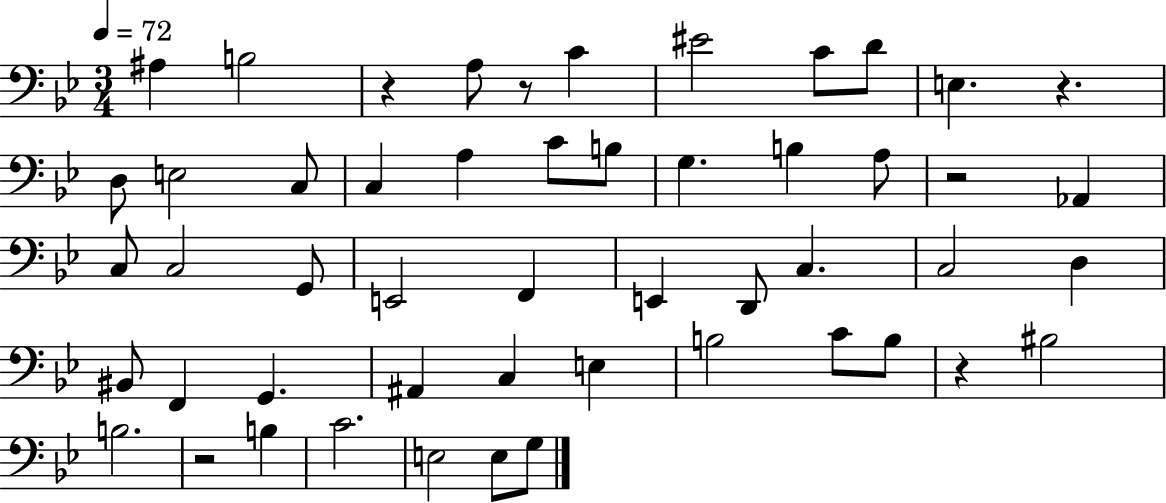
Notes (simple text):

A#3/q B3/h R/q A3/e R/e C4/q E#4/h C4/e D4/e E3/q. R/q. D3/e E3/h C3/e C3/q A3/q C4/e B3/e G3/q. B3/q A3/e R/h Ab2/q C3/e C3/h G2/e E2/h F2/q E2/q D2/e C3/q. C3/h D3/q B#2/e F2/q G2/q. A#2/q C3/q E3/q B3/h C4/e B3/e R/q B#3/h B3/h. R/h B3/q C4/h. E3/h E3/e G3/e